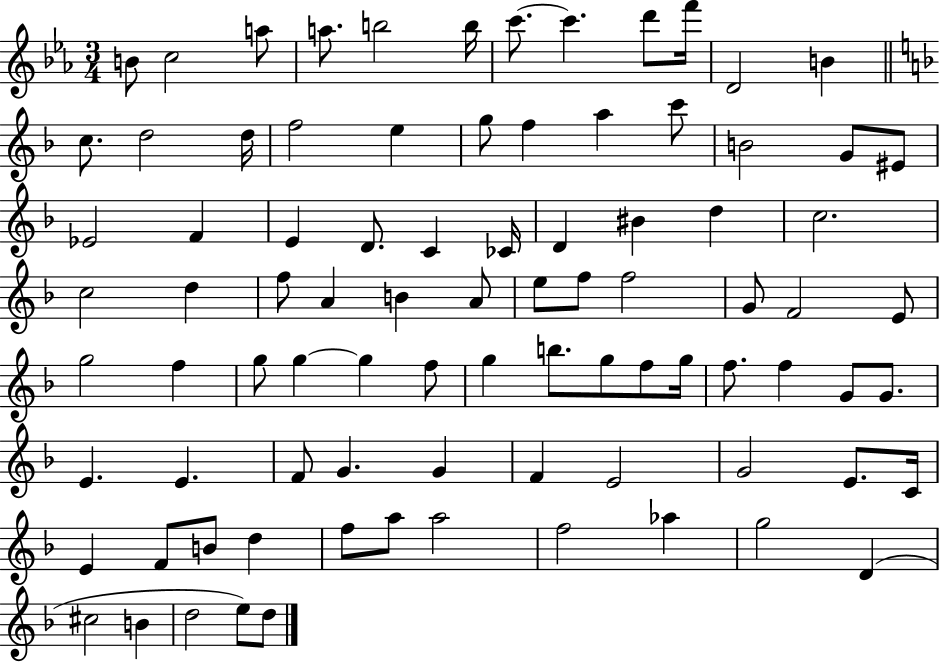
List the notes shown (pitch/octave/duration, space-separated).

B4/e C5/h A5/e A5/e. B5/h B5/s C6/e. C6/q. D6/e F6/s D4/h B4/q C5/e. D5/h D5/s F5/h E5/q G5/e F5/q A5/q C6/e B4/h G4/e E#4/e Eb4/h F4/q E4/q D4/e. C4/q Cb4/s D4/q B#4/q D5/q C5/h. C5/h D5/q F5/e A4/q B4/q A4/e E5/e F5/e F5/h G4/e F4/h E4/e G5/h F5/q G5/e G5/q G5/q F5/e G5/q B5/e. G5/e F5/e G5/s F5/e. F5/q G4/e G4/e. E4/q. E4/q. F4/e G4/q. G4/q F4/q E4/h G4/h E4/e. C4/s E4/q F4/e B4/e D5/q F5/e A5/e A5/h F5/h Ab5/q G5/h D4/q C#5/h B4/q D5/h E5/e D5/e